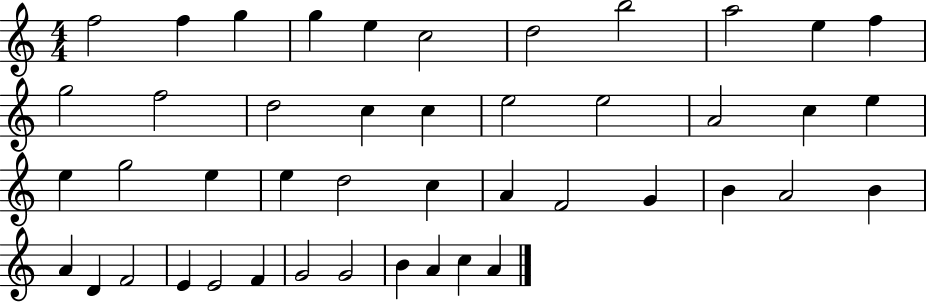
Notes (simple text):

F5/h F5/q G5/q G5/q E5/q C5/h D5/h B5/h A5/h E5/q F5/q G5/h F5/h D5/h C5/q C5/q E5/h E5/h A4/h C5/q E5/q E5/q G5/h E5/q E5/q D5/h C5/q A4/q F4/h G4/q B4/q A4/h B4/q A4/q D4/q F4/h E4/q E4/h F4/q G4/h G4/h B4/q A4/q C5/q A4/q